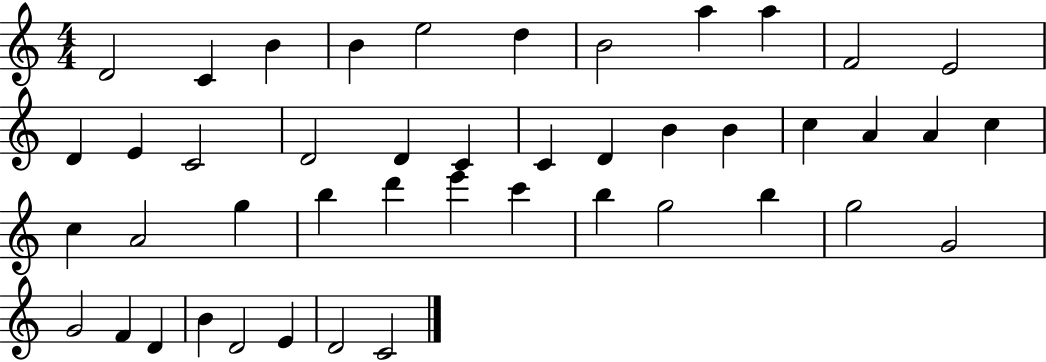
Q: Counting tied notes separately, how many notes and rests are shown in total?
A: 45